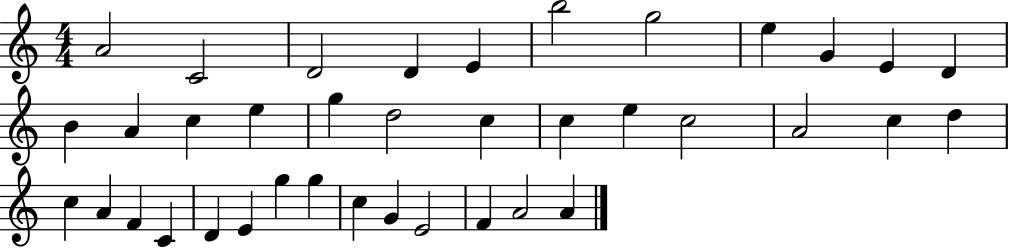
A4/h C4/h D4/h D4/q E4/q B5/h G5/h E5/q G4/q E4/q D4/q B4/q A4/q C5/q E5/q G5/q D5/h C5/q C5/q E5/q C5/h A4/h C5/q D5/q C5/q A4/q F4/q C4/q D4/q E4/q G5/q G5/q C5/q G4/q E4/h F4/q A4/h A4/q